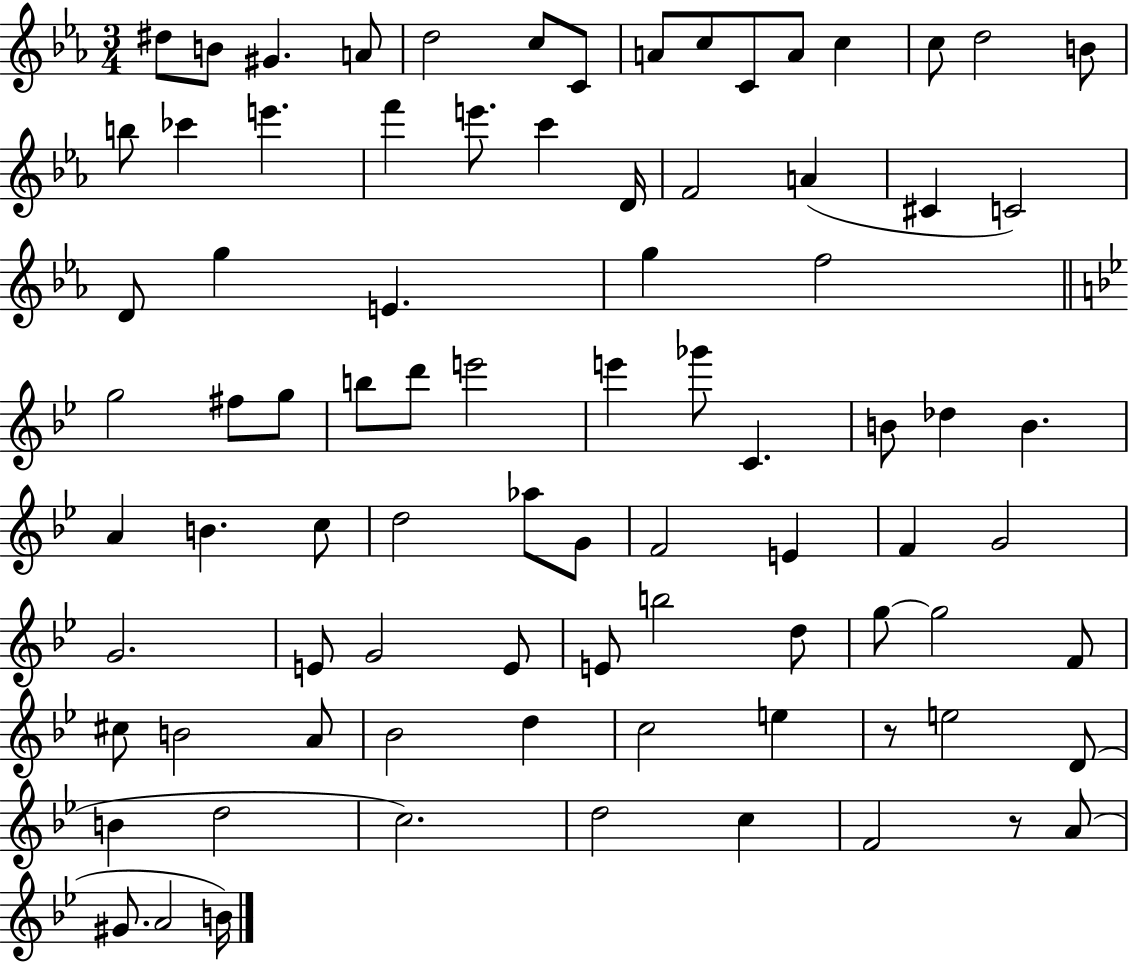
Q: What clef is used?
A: treble